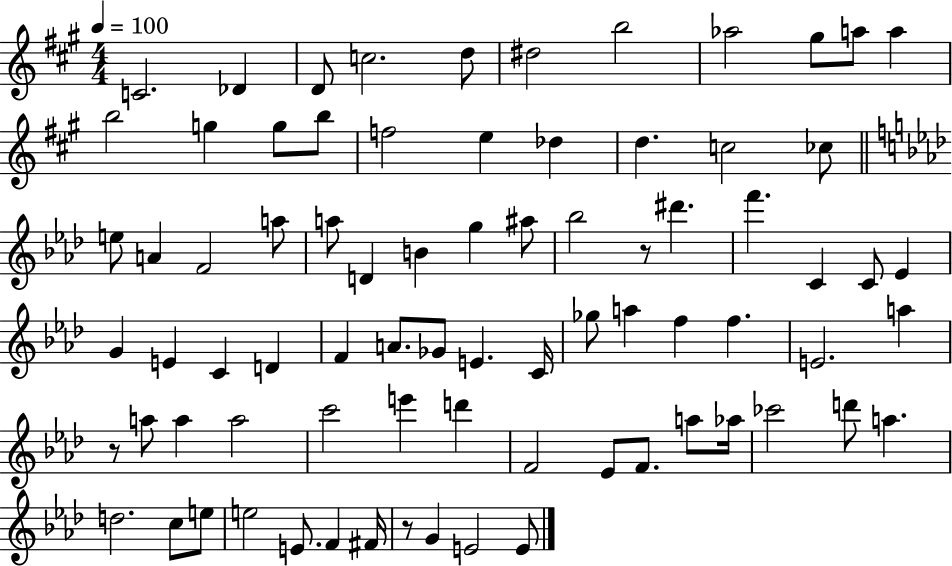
{
  \clef treble
  \numericTimeSignature
  \time 4/4
  \key a \major
  \tempo 4 = 100
  c'2. des'4 | d'8 c''2. d''8 | dis''2 b''2 | aes''2 gis''8 a''8 a''4 | \break b''2 g''4 g''8 b''8 | f''2 e''4 des''4 | d''4. c''2 ces''8 | \bar "||" \break \key aes \major e''8 a'4 f'2 a''8 | a''8 d'4 b'4 g''4 ais''8 | bes''2 r8 dis'''4. | f'''4. c'4 c'8 ees'4 | \break g'4 e'4 c'4 d'4 | f'4 a'8. ges'8 e'4. c'16 | ges''8 a''4 f''4 f''4. | e'2. a''4 | \break r8 a''8 a''4 a''2 | c'''2 e'''4 d'''4 | f'2 ees'8 f'8. a''8 aes''16 | ces'''2 d'''8 a''4. | \break d''2. c''8 e''8 | e''2 e'8. f'4 fis'16 | r8 g'4 e'2 e'8 | \bar "|."
}